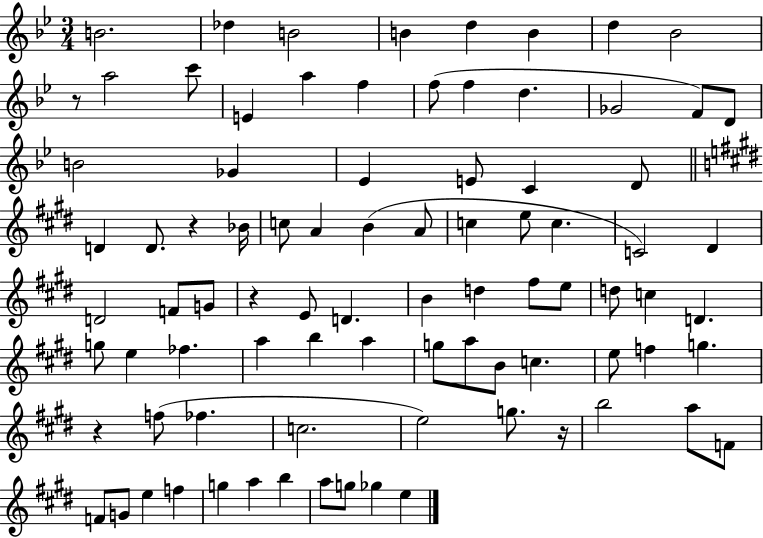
B4/h. Db5/q B4/h B4/q D5/q B4/q D5/q Bb4/h R/e A5/h C6/e E4/q A5/q F5/q F5/e F5/q D5/q. Gb4/h F4/e D4/e B4/h Gb4/q Eb4/q E4/e C4/q D4/e D4/q D4/e. R/q Bb4/s C5/e A4/q B4/q A4/e C5/q E5/e C5/q. C4/h D#4/q D4/h F4/e G4/e R/q E4/e D4/q. B4/q D5/q F#5/e E5/e D5/e C5/q D4/q. G5/e E5/q Fb5/q. A5/q B5/q A5/q G5/e A5/e B4/e C5/q. E5/e F5/q G5/q. R/q F5/e Fb5/q. C5/h. E5/h G5/e. R/s B5/h A5/e F4/e F4/e G4/e E5/q F5/q G5/q A5/q B5/q A5/e G5/e Gb5/q E5/q